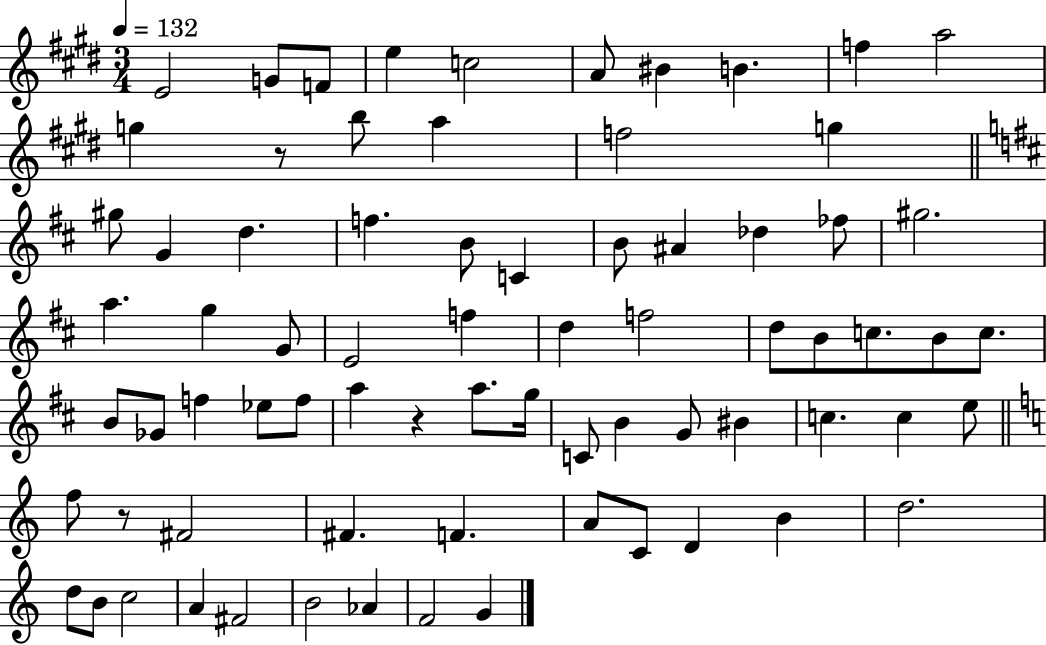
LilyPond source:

{
  \clef treble
  \numericTimeSignature
  \time 3/4
  \key e \major
  \tempo 4 = 132
  e'2 g'8 f'8 | e''4 c''2 | a'8 bis'4 b'4. | f''4 a''2 | \break g''4 r8 b''8 a''4 | f''2 g''4 | \bar "||" \break \key d \major gis''8 g'4 d''4. | f''4. b'8 c'4 | b'8 ais'4 des''4 fes''8 | gis''2. | \break a''4. g''4 g'8 | e'2 f''4 | d''4 f''2 | d''8 b'8 c''8. b'8 c''8. | \break b'8 ges'8 f''4 ees''8 f''8 | a''4 r4 a''8. g''16 | c'8 b'4 g'8 bis'4 | c''4. c''4 e''8 | \break \bar "||" \break \key c \major f''8 r8 fis'2 | fis'4. f'4. | a'8 c'8 d'4 b'4 | d''2. | \break d''8 b'8 c''2 | a'4 fis'2 | b'2 aes'4 | f'2 g'4 | \break \bar "|."
}